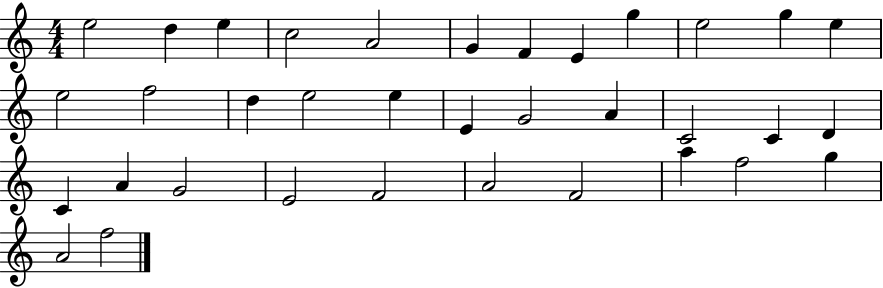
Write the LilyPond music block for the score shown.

{
  \clef treble
  \numericTimeSignature
  \time 4/4
  \key c \major
  e''2 d''4 e''4 | c''2 a'2 | g'4 f'4 e'4 g''4 | e''2 g''4 e''4 | \break e''2 f''2 | d''4 e''2 e''4 | e'4 g'2 a'4 | c'2 c'4 d'4 | \break c'4 a'4 g'2 | e'2 f'2 | a'2 f'2 | a''4 f''2 g''4 | \break a'2 f''2 | \bar "|."
}